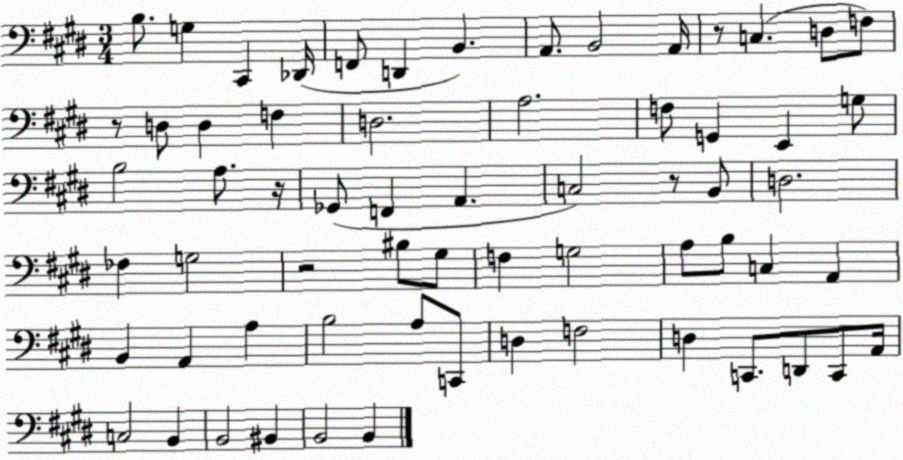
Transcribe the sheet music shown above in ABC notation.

X:1
T:
M:3/4
L:1/8
K:E clef=bass
B,3/2 =G,2 C,,2 (_D,,/2 | =F,, =D,,2 B,,3) | A,,3/2 B,,4 A,,/2 | z (=C,3 =D, =F,) |
z =D, =D,2 =F,2 | =D,6 | A,6 | =F, =G,,2 E,,2 =G, |
B,4 A,3/2 z/2 | (_G,, =F,,2 A,,3 | =C,4) z B,, | =D,6 |
_F,2 =G,4 | z4 ^B, G, | =F,2 =G,4 | A, B, =C,2 A,,2 |
B,,2 A,,2 A,2 | B,4 A, =C,, | =D,2 =F,4 | =D,2 =C,,3/2 =D,, =C,, A,,/2 |
=C,4 B,,2 | B,,4 ^B,,2 | B,,4 B,,2 |]